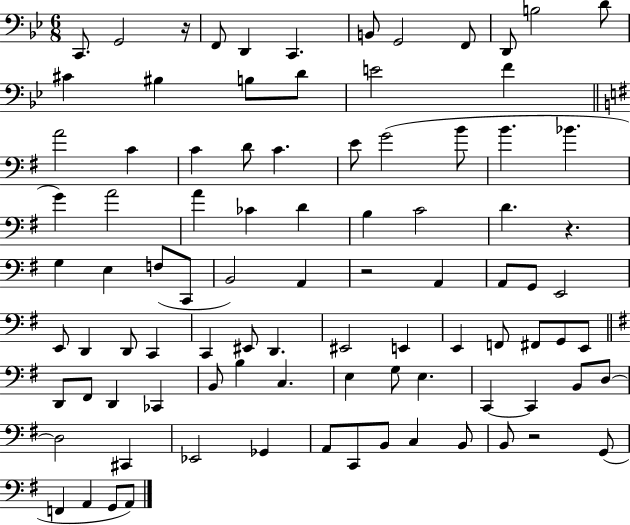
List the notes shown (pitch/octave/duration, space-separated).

C2/e. G2/h R/s F2/e D2/q C2/q. B2/e G2/h F2/e D2/e B3/h D4/e C#4/q B#3/q B3/e D4/e E4/h F4/q A4/h C4/q C4/q D4/e C4/q. E4/e G4/h B4/e B4/q. Bb4/q. G4/q A4/h A4/q Cb4/q D4/q B3/q C4/h D4/q. R/q. G3/q E3/q F3/e C2/e B2/h A2/q R/h A2/q A2/e G2/e E2/h E2/e D2/q D2/e C2/q C2/q E#2/e D2/q. E#2/h E2/q E2/q F2/e F#2/e G2/e E2/e D2/e F#2/e D2/q Cb2/q B2/e B3/q C3/q. E3/q G3/e E3/q. C2/q C2/q B2/e D3/e D3/h C#2/q Eb2/h Gb2/q A2/e C2/e B2/e C3/q B2/e B2/e R/h G2/e F2/q A2/q G2/e A2/e